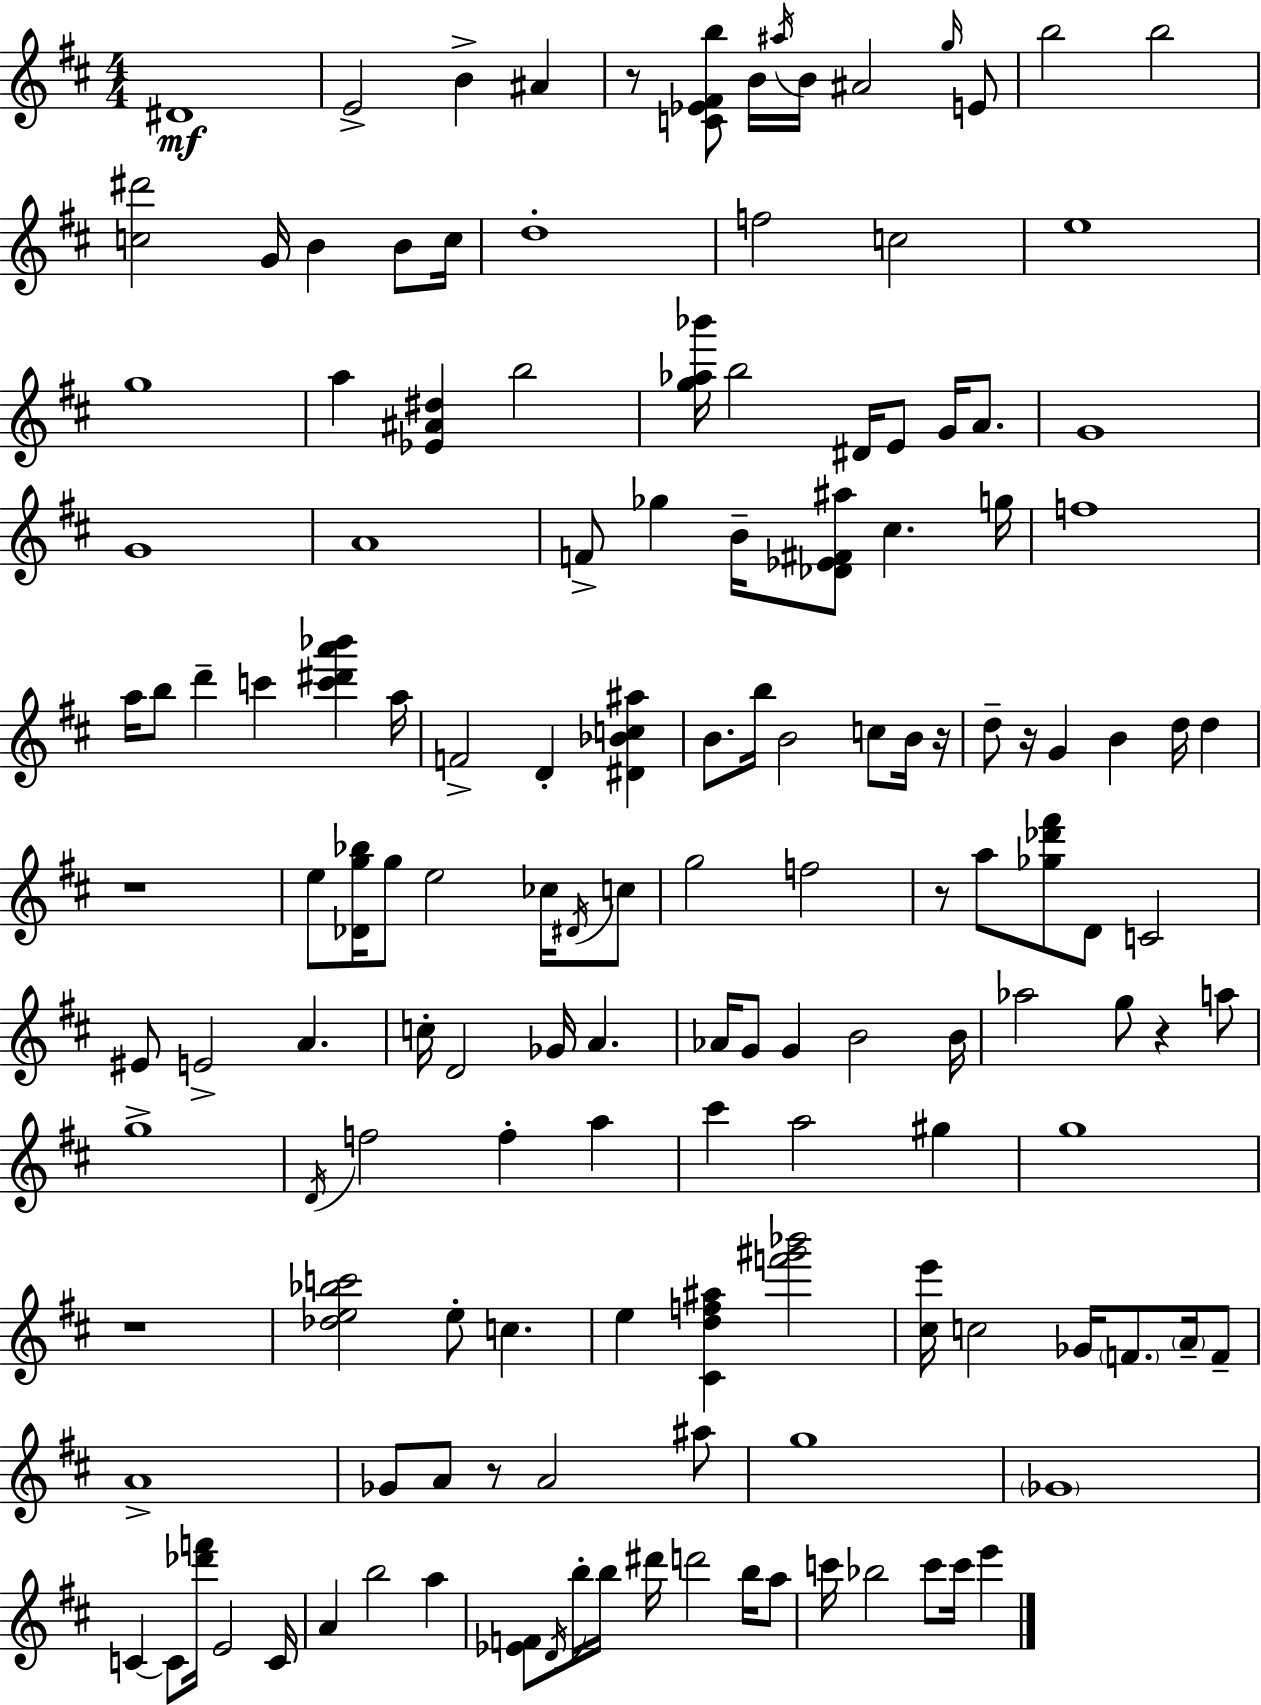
D#4/w E4/h B4/q A#4/q R/e [C4,Eb4,F#4,B5]/e B4/s {A#5/s} B4/s A#4/h {G5/s} E4/e B5/h B5/h [C5,D#6]/h G4/s B4/q B4/e C5/s D5/w F5/h C5/h E5/w G5/w A5/q [Eb4,A#4,D#5]/q B5/h [G5,Ab5,Bb6]/s B5/h D#4/s E4/e G4/s A4/e. G4/w G4/w A4/w F4/e Gb5/q B4/s [Db4,Eb4,F#4,A#5]/e C#5/q. G5/s F5/w A5/s B5/e D6/q C6/q [C6,D#6,A6,Bb6]/q A5/s F4/h D4/q [D#4,Bb4,C5,A#5]/q B4/e. B5/s B4/h C5/e B4/s R/s D5/e R/s G4/q B4/q D5/s D5/q R/w E5/e [Db4,G5,Bb5]/s G5/e E5/h Cb5/s {D#4/s} C5/e G5/h F5/h R/e A5/e [Gb5,Db6,F#6]/e D4/e C4/h E#4/e E4/h A4/q. C5/s D4/h Gb4/s A4/q. Ab4/s G4/e G4/q B4/h B4/s Ab5/h G5/e R/q A5/e G5/w {D4/s} F5/h F5/q A5/q C#6/q A5/h G#5/q G5/w R/w [Db5,E5,Bb5,C6]/h E5/e C5/q. E5/q [C#4,D5,F5,A#5]/q [F6,G#6,Bb6]/h [C#5,E6]/s C5/h Gb4/s F4/e. A4/s F4/e A4/w Gb4/e A4/e R/e A4/h A#5/e G5/w Gb4/w C4/q C4/e [Db6,F6]/s E4/h C4/s A4/q B5/h A5/q [Eb4,F4]/e {D4/s} B5/s B5/s D#6/s D6/h B5/s A5/e C6/s Bb5/h C6/e C6/s E6/q